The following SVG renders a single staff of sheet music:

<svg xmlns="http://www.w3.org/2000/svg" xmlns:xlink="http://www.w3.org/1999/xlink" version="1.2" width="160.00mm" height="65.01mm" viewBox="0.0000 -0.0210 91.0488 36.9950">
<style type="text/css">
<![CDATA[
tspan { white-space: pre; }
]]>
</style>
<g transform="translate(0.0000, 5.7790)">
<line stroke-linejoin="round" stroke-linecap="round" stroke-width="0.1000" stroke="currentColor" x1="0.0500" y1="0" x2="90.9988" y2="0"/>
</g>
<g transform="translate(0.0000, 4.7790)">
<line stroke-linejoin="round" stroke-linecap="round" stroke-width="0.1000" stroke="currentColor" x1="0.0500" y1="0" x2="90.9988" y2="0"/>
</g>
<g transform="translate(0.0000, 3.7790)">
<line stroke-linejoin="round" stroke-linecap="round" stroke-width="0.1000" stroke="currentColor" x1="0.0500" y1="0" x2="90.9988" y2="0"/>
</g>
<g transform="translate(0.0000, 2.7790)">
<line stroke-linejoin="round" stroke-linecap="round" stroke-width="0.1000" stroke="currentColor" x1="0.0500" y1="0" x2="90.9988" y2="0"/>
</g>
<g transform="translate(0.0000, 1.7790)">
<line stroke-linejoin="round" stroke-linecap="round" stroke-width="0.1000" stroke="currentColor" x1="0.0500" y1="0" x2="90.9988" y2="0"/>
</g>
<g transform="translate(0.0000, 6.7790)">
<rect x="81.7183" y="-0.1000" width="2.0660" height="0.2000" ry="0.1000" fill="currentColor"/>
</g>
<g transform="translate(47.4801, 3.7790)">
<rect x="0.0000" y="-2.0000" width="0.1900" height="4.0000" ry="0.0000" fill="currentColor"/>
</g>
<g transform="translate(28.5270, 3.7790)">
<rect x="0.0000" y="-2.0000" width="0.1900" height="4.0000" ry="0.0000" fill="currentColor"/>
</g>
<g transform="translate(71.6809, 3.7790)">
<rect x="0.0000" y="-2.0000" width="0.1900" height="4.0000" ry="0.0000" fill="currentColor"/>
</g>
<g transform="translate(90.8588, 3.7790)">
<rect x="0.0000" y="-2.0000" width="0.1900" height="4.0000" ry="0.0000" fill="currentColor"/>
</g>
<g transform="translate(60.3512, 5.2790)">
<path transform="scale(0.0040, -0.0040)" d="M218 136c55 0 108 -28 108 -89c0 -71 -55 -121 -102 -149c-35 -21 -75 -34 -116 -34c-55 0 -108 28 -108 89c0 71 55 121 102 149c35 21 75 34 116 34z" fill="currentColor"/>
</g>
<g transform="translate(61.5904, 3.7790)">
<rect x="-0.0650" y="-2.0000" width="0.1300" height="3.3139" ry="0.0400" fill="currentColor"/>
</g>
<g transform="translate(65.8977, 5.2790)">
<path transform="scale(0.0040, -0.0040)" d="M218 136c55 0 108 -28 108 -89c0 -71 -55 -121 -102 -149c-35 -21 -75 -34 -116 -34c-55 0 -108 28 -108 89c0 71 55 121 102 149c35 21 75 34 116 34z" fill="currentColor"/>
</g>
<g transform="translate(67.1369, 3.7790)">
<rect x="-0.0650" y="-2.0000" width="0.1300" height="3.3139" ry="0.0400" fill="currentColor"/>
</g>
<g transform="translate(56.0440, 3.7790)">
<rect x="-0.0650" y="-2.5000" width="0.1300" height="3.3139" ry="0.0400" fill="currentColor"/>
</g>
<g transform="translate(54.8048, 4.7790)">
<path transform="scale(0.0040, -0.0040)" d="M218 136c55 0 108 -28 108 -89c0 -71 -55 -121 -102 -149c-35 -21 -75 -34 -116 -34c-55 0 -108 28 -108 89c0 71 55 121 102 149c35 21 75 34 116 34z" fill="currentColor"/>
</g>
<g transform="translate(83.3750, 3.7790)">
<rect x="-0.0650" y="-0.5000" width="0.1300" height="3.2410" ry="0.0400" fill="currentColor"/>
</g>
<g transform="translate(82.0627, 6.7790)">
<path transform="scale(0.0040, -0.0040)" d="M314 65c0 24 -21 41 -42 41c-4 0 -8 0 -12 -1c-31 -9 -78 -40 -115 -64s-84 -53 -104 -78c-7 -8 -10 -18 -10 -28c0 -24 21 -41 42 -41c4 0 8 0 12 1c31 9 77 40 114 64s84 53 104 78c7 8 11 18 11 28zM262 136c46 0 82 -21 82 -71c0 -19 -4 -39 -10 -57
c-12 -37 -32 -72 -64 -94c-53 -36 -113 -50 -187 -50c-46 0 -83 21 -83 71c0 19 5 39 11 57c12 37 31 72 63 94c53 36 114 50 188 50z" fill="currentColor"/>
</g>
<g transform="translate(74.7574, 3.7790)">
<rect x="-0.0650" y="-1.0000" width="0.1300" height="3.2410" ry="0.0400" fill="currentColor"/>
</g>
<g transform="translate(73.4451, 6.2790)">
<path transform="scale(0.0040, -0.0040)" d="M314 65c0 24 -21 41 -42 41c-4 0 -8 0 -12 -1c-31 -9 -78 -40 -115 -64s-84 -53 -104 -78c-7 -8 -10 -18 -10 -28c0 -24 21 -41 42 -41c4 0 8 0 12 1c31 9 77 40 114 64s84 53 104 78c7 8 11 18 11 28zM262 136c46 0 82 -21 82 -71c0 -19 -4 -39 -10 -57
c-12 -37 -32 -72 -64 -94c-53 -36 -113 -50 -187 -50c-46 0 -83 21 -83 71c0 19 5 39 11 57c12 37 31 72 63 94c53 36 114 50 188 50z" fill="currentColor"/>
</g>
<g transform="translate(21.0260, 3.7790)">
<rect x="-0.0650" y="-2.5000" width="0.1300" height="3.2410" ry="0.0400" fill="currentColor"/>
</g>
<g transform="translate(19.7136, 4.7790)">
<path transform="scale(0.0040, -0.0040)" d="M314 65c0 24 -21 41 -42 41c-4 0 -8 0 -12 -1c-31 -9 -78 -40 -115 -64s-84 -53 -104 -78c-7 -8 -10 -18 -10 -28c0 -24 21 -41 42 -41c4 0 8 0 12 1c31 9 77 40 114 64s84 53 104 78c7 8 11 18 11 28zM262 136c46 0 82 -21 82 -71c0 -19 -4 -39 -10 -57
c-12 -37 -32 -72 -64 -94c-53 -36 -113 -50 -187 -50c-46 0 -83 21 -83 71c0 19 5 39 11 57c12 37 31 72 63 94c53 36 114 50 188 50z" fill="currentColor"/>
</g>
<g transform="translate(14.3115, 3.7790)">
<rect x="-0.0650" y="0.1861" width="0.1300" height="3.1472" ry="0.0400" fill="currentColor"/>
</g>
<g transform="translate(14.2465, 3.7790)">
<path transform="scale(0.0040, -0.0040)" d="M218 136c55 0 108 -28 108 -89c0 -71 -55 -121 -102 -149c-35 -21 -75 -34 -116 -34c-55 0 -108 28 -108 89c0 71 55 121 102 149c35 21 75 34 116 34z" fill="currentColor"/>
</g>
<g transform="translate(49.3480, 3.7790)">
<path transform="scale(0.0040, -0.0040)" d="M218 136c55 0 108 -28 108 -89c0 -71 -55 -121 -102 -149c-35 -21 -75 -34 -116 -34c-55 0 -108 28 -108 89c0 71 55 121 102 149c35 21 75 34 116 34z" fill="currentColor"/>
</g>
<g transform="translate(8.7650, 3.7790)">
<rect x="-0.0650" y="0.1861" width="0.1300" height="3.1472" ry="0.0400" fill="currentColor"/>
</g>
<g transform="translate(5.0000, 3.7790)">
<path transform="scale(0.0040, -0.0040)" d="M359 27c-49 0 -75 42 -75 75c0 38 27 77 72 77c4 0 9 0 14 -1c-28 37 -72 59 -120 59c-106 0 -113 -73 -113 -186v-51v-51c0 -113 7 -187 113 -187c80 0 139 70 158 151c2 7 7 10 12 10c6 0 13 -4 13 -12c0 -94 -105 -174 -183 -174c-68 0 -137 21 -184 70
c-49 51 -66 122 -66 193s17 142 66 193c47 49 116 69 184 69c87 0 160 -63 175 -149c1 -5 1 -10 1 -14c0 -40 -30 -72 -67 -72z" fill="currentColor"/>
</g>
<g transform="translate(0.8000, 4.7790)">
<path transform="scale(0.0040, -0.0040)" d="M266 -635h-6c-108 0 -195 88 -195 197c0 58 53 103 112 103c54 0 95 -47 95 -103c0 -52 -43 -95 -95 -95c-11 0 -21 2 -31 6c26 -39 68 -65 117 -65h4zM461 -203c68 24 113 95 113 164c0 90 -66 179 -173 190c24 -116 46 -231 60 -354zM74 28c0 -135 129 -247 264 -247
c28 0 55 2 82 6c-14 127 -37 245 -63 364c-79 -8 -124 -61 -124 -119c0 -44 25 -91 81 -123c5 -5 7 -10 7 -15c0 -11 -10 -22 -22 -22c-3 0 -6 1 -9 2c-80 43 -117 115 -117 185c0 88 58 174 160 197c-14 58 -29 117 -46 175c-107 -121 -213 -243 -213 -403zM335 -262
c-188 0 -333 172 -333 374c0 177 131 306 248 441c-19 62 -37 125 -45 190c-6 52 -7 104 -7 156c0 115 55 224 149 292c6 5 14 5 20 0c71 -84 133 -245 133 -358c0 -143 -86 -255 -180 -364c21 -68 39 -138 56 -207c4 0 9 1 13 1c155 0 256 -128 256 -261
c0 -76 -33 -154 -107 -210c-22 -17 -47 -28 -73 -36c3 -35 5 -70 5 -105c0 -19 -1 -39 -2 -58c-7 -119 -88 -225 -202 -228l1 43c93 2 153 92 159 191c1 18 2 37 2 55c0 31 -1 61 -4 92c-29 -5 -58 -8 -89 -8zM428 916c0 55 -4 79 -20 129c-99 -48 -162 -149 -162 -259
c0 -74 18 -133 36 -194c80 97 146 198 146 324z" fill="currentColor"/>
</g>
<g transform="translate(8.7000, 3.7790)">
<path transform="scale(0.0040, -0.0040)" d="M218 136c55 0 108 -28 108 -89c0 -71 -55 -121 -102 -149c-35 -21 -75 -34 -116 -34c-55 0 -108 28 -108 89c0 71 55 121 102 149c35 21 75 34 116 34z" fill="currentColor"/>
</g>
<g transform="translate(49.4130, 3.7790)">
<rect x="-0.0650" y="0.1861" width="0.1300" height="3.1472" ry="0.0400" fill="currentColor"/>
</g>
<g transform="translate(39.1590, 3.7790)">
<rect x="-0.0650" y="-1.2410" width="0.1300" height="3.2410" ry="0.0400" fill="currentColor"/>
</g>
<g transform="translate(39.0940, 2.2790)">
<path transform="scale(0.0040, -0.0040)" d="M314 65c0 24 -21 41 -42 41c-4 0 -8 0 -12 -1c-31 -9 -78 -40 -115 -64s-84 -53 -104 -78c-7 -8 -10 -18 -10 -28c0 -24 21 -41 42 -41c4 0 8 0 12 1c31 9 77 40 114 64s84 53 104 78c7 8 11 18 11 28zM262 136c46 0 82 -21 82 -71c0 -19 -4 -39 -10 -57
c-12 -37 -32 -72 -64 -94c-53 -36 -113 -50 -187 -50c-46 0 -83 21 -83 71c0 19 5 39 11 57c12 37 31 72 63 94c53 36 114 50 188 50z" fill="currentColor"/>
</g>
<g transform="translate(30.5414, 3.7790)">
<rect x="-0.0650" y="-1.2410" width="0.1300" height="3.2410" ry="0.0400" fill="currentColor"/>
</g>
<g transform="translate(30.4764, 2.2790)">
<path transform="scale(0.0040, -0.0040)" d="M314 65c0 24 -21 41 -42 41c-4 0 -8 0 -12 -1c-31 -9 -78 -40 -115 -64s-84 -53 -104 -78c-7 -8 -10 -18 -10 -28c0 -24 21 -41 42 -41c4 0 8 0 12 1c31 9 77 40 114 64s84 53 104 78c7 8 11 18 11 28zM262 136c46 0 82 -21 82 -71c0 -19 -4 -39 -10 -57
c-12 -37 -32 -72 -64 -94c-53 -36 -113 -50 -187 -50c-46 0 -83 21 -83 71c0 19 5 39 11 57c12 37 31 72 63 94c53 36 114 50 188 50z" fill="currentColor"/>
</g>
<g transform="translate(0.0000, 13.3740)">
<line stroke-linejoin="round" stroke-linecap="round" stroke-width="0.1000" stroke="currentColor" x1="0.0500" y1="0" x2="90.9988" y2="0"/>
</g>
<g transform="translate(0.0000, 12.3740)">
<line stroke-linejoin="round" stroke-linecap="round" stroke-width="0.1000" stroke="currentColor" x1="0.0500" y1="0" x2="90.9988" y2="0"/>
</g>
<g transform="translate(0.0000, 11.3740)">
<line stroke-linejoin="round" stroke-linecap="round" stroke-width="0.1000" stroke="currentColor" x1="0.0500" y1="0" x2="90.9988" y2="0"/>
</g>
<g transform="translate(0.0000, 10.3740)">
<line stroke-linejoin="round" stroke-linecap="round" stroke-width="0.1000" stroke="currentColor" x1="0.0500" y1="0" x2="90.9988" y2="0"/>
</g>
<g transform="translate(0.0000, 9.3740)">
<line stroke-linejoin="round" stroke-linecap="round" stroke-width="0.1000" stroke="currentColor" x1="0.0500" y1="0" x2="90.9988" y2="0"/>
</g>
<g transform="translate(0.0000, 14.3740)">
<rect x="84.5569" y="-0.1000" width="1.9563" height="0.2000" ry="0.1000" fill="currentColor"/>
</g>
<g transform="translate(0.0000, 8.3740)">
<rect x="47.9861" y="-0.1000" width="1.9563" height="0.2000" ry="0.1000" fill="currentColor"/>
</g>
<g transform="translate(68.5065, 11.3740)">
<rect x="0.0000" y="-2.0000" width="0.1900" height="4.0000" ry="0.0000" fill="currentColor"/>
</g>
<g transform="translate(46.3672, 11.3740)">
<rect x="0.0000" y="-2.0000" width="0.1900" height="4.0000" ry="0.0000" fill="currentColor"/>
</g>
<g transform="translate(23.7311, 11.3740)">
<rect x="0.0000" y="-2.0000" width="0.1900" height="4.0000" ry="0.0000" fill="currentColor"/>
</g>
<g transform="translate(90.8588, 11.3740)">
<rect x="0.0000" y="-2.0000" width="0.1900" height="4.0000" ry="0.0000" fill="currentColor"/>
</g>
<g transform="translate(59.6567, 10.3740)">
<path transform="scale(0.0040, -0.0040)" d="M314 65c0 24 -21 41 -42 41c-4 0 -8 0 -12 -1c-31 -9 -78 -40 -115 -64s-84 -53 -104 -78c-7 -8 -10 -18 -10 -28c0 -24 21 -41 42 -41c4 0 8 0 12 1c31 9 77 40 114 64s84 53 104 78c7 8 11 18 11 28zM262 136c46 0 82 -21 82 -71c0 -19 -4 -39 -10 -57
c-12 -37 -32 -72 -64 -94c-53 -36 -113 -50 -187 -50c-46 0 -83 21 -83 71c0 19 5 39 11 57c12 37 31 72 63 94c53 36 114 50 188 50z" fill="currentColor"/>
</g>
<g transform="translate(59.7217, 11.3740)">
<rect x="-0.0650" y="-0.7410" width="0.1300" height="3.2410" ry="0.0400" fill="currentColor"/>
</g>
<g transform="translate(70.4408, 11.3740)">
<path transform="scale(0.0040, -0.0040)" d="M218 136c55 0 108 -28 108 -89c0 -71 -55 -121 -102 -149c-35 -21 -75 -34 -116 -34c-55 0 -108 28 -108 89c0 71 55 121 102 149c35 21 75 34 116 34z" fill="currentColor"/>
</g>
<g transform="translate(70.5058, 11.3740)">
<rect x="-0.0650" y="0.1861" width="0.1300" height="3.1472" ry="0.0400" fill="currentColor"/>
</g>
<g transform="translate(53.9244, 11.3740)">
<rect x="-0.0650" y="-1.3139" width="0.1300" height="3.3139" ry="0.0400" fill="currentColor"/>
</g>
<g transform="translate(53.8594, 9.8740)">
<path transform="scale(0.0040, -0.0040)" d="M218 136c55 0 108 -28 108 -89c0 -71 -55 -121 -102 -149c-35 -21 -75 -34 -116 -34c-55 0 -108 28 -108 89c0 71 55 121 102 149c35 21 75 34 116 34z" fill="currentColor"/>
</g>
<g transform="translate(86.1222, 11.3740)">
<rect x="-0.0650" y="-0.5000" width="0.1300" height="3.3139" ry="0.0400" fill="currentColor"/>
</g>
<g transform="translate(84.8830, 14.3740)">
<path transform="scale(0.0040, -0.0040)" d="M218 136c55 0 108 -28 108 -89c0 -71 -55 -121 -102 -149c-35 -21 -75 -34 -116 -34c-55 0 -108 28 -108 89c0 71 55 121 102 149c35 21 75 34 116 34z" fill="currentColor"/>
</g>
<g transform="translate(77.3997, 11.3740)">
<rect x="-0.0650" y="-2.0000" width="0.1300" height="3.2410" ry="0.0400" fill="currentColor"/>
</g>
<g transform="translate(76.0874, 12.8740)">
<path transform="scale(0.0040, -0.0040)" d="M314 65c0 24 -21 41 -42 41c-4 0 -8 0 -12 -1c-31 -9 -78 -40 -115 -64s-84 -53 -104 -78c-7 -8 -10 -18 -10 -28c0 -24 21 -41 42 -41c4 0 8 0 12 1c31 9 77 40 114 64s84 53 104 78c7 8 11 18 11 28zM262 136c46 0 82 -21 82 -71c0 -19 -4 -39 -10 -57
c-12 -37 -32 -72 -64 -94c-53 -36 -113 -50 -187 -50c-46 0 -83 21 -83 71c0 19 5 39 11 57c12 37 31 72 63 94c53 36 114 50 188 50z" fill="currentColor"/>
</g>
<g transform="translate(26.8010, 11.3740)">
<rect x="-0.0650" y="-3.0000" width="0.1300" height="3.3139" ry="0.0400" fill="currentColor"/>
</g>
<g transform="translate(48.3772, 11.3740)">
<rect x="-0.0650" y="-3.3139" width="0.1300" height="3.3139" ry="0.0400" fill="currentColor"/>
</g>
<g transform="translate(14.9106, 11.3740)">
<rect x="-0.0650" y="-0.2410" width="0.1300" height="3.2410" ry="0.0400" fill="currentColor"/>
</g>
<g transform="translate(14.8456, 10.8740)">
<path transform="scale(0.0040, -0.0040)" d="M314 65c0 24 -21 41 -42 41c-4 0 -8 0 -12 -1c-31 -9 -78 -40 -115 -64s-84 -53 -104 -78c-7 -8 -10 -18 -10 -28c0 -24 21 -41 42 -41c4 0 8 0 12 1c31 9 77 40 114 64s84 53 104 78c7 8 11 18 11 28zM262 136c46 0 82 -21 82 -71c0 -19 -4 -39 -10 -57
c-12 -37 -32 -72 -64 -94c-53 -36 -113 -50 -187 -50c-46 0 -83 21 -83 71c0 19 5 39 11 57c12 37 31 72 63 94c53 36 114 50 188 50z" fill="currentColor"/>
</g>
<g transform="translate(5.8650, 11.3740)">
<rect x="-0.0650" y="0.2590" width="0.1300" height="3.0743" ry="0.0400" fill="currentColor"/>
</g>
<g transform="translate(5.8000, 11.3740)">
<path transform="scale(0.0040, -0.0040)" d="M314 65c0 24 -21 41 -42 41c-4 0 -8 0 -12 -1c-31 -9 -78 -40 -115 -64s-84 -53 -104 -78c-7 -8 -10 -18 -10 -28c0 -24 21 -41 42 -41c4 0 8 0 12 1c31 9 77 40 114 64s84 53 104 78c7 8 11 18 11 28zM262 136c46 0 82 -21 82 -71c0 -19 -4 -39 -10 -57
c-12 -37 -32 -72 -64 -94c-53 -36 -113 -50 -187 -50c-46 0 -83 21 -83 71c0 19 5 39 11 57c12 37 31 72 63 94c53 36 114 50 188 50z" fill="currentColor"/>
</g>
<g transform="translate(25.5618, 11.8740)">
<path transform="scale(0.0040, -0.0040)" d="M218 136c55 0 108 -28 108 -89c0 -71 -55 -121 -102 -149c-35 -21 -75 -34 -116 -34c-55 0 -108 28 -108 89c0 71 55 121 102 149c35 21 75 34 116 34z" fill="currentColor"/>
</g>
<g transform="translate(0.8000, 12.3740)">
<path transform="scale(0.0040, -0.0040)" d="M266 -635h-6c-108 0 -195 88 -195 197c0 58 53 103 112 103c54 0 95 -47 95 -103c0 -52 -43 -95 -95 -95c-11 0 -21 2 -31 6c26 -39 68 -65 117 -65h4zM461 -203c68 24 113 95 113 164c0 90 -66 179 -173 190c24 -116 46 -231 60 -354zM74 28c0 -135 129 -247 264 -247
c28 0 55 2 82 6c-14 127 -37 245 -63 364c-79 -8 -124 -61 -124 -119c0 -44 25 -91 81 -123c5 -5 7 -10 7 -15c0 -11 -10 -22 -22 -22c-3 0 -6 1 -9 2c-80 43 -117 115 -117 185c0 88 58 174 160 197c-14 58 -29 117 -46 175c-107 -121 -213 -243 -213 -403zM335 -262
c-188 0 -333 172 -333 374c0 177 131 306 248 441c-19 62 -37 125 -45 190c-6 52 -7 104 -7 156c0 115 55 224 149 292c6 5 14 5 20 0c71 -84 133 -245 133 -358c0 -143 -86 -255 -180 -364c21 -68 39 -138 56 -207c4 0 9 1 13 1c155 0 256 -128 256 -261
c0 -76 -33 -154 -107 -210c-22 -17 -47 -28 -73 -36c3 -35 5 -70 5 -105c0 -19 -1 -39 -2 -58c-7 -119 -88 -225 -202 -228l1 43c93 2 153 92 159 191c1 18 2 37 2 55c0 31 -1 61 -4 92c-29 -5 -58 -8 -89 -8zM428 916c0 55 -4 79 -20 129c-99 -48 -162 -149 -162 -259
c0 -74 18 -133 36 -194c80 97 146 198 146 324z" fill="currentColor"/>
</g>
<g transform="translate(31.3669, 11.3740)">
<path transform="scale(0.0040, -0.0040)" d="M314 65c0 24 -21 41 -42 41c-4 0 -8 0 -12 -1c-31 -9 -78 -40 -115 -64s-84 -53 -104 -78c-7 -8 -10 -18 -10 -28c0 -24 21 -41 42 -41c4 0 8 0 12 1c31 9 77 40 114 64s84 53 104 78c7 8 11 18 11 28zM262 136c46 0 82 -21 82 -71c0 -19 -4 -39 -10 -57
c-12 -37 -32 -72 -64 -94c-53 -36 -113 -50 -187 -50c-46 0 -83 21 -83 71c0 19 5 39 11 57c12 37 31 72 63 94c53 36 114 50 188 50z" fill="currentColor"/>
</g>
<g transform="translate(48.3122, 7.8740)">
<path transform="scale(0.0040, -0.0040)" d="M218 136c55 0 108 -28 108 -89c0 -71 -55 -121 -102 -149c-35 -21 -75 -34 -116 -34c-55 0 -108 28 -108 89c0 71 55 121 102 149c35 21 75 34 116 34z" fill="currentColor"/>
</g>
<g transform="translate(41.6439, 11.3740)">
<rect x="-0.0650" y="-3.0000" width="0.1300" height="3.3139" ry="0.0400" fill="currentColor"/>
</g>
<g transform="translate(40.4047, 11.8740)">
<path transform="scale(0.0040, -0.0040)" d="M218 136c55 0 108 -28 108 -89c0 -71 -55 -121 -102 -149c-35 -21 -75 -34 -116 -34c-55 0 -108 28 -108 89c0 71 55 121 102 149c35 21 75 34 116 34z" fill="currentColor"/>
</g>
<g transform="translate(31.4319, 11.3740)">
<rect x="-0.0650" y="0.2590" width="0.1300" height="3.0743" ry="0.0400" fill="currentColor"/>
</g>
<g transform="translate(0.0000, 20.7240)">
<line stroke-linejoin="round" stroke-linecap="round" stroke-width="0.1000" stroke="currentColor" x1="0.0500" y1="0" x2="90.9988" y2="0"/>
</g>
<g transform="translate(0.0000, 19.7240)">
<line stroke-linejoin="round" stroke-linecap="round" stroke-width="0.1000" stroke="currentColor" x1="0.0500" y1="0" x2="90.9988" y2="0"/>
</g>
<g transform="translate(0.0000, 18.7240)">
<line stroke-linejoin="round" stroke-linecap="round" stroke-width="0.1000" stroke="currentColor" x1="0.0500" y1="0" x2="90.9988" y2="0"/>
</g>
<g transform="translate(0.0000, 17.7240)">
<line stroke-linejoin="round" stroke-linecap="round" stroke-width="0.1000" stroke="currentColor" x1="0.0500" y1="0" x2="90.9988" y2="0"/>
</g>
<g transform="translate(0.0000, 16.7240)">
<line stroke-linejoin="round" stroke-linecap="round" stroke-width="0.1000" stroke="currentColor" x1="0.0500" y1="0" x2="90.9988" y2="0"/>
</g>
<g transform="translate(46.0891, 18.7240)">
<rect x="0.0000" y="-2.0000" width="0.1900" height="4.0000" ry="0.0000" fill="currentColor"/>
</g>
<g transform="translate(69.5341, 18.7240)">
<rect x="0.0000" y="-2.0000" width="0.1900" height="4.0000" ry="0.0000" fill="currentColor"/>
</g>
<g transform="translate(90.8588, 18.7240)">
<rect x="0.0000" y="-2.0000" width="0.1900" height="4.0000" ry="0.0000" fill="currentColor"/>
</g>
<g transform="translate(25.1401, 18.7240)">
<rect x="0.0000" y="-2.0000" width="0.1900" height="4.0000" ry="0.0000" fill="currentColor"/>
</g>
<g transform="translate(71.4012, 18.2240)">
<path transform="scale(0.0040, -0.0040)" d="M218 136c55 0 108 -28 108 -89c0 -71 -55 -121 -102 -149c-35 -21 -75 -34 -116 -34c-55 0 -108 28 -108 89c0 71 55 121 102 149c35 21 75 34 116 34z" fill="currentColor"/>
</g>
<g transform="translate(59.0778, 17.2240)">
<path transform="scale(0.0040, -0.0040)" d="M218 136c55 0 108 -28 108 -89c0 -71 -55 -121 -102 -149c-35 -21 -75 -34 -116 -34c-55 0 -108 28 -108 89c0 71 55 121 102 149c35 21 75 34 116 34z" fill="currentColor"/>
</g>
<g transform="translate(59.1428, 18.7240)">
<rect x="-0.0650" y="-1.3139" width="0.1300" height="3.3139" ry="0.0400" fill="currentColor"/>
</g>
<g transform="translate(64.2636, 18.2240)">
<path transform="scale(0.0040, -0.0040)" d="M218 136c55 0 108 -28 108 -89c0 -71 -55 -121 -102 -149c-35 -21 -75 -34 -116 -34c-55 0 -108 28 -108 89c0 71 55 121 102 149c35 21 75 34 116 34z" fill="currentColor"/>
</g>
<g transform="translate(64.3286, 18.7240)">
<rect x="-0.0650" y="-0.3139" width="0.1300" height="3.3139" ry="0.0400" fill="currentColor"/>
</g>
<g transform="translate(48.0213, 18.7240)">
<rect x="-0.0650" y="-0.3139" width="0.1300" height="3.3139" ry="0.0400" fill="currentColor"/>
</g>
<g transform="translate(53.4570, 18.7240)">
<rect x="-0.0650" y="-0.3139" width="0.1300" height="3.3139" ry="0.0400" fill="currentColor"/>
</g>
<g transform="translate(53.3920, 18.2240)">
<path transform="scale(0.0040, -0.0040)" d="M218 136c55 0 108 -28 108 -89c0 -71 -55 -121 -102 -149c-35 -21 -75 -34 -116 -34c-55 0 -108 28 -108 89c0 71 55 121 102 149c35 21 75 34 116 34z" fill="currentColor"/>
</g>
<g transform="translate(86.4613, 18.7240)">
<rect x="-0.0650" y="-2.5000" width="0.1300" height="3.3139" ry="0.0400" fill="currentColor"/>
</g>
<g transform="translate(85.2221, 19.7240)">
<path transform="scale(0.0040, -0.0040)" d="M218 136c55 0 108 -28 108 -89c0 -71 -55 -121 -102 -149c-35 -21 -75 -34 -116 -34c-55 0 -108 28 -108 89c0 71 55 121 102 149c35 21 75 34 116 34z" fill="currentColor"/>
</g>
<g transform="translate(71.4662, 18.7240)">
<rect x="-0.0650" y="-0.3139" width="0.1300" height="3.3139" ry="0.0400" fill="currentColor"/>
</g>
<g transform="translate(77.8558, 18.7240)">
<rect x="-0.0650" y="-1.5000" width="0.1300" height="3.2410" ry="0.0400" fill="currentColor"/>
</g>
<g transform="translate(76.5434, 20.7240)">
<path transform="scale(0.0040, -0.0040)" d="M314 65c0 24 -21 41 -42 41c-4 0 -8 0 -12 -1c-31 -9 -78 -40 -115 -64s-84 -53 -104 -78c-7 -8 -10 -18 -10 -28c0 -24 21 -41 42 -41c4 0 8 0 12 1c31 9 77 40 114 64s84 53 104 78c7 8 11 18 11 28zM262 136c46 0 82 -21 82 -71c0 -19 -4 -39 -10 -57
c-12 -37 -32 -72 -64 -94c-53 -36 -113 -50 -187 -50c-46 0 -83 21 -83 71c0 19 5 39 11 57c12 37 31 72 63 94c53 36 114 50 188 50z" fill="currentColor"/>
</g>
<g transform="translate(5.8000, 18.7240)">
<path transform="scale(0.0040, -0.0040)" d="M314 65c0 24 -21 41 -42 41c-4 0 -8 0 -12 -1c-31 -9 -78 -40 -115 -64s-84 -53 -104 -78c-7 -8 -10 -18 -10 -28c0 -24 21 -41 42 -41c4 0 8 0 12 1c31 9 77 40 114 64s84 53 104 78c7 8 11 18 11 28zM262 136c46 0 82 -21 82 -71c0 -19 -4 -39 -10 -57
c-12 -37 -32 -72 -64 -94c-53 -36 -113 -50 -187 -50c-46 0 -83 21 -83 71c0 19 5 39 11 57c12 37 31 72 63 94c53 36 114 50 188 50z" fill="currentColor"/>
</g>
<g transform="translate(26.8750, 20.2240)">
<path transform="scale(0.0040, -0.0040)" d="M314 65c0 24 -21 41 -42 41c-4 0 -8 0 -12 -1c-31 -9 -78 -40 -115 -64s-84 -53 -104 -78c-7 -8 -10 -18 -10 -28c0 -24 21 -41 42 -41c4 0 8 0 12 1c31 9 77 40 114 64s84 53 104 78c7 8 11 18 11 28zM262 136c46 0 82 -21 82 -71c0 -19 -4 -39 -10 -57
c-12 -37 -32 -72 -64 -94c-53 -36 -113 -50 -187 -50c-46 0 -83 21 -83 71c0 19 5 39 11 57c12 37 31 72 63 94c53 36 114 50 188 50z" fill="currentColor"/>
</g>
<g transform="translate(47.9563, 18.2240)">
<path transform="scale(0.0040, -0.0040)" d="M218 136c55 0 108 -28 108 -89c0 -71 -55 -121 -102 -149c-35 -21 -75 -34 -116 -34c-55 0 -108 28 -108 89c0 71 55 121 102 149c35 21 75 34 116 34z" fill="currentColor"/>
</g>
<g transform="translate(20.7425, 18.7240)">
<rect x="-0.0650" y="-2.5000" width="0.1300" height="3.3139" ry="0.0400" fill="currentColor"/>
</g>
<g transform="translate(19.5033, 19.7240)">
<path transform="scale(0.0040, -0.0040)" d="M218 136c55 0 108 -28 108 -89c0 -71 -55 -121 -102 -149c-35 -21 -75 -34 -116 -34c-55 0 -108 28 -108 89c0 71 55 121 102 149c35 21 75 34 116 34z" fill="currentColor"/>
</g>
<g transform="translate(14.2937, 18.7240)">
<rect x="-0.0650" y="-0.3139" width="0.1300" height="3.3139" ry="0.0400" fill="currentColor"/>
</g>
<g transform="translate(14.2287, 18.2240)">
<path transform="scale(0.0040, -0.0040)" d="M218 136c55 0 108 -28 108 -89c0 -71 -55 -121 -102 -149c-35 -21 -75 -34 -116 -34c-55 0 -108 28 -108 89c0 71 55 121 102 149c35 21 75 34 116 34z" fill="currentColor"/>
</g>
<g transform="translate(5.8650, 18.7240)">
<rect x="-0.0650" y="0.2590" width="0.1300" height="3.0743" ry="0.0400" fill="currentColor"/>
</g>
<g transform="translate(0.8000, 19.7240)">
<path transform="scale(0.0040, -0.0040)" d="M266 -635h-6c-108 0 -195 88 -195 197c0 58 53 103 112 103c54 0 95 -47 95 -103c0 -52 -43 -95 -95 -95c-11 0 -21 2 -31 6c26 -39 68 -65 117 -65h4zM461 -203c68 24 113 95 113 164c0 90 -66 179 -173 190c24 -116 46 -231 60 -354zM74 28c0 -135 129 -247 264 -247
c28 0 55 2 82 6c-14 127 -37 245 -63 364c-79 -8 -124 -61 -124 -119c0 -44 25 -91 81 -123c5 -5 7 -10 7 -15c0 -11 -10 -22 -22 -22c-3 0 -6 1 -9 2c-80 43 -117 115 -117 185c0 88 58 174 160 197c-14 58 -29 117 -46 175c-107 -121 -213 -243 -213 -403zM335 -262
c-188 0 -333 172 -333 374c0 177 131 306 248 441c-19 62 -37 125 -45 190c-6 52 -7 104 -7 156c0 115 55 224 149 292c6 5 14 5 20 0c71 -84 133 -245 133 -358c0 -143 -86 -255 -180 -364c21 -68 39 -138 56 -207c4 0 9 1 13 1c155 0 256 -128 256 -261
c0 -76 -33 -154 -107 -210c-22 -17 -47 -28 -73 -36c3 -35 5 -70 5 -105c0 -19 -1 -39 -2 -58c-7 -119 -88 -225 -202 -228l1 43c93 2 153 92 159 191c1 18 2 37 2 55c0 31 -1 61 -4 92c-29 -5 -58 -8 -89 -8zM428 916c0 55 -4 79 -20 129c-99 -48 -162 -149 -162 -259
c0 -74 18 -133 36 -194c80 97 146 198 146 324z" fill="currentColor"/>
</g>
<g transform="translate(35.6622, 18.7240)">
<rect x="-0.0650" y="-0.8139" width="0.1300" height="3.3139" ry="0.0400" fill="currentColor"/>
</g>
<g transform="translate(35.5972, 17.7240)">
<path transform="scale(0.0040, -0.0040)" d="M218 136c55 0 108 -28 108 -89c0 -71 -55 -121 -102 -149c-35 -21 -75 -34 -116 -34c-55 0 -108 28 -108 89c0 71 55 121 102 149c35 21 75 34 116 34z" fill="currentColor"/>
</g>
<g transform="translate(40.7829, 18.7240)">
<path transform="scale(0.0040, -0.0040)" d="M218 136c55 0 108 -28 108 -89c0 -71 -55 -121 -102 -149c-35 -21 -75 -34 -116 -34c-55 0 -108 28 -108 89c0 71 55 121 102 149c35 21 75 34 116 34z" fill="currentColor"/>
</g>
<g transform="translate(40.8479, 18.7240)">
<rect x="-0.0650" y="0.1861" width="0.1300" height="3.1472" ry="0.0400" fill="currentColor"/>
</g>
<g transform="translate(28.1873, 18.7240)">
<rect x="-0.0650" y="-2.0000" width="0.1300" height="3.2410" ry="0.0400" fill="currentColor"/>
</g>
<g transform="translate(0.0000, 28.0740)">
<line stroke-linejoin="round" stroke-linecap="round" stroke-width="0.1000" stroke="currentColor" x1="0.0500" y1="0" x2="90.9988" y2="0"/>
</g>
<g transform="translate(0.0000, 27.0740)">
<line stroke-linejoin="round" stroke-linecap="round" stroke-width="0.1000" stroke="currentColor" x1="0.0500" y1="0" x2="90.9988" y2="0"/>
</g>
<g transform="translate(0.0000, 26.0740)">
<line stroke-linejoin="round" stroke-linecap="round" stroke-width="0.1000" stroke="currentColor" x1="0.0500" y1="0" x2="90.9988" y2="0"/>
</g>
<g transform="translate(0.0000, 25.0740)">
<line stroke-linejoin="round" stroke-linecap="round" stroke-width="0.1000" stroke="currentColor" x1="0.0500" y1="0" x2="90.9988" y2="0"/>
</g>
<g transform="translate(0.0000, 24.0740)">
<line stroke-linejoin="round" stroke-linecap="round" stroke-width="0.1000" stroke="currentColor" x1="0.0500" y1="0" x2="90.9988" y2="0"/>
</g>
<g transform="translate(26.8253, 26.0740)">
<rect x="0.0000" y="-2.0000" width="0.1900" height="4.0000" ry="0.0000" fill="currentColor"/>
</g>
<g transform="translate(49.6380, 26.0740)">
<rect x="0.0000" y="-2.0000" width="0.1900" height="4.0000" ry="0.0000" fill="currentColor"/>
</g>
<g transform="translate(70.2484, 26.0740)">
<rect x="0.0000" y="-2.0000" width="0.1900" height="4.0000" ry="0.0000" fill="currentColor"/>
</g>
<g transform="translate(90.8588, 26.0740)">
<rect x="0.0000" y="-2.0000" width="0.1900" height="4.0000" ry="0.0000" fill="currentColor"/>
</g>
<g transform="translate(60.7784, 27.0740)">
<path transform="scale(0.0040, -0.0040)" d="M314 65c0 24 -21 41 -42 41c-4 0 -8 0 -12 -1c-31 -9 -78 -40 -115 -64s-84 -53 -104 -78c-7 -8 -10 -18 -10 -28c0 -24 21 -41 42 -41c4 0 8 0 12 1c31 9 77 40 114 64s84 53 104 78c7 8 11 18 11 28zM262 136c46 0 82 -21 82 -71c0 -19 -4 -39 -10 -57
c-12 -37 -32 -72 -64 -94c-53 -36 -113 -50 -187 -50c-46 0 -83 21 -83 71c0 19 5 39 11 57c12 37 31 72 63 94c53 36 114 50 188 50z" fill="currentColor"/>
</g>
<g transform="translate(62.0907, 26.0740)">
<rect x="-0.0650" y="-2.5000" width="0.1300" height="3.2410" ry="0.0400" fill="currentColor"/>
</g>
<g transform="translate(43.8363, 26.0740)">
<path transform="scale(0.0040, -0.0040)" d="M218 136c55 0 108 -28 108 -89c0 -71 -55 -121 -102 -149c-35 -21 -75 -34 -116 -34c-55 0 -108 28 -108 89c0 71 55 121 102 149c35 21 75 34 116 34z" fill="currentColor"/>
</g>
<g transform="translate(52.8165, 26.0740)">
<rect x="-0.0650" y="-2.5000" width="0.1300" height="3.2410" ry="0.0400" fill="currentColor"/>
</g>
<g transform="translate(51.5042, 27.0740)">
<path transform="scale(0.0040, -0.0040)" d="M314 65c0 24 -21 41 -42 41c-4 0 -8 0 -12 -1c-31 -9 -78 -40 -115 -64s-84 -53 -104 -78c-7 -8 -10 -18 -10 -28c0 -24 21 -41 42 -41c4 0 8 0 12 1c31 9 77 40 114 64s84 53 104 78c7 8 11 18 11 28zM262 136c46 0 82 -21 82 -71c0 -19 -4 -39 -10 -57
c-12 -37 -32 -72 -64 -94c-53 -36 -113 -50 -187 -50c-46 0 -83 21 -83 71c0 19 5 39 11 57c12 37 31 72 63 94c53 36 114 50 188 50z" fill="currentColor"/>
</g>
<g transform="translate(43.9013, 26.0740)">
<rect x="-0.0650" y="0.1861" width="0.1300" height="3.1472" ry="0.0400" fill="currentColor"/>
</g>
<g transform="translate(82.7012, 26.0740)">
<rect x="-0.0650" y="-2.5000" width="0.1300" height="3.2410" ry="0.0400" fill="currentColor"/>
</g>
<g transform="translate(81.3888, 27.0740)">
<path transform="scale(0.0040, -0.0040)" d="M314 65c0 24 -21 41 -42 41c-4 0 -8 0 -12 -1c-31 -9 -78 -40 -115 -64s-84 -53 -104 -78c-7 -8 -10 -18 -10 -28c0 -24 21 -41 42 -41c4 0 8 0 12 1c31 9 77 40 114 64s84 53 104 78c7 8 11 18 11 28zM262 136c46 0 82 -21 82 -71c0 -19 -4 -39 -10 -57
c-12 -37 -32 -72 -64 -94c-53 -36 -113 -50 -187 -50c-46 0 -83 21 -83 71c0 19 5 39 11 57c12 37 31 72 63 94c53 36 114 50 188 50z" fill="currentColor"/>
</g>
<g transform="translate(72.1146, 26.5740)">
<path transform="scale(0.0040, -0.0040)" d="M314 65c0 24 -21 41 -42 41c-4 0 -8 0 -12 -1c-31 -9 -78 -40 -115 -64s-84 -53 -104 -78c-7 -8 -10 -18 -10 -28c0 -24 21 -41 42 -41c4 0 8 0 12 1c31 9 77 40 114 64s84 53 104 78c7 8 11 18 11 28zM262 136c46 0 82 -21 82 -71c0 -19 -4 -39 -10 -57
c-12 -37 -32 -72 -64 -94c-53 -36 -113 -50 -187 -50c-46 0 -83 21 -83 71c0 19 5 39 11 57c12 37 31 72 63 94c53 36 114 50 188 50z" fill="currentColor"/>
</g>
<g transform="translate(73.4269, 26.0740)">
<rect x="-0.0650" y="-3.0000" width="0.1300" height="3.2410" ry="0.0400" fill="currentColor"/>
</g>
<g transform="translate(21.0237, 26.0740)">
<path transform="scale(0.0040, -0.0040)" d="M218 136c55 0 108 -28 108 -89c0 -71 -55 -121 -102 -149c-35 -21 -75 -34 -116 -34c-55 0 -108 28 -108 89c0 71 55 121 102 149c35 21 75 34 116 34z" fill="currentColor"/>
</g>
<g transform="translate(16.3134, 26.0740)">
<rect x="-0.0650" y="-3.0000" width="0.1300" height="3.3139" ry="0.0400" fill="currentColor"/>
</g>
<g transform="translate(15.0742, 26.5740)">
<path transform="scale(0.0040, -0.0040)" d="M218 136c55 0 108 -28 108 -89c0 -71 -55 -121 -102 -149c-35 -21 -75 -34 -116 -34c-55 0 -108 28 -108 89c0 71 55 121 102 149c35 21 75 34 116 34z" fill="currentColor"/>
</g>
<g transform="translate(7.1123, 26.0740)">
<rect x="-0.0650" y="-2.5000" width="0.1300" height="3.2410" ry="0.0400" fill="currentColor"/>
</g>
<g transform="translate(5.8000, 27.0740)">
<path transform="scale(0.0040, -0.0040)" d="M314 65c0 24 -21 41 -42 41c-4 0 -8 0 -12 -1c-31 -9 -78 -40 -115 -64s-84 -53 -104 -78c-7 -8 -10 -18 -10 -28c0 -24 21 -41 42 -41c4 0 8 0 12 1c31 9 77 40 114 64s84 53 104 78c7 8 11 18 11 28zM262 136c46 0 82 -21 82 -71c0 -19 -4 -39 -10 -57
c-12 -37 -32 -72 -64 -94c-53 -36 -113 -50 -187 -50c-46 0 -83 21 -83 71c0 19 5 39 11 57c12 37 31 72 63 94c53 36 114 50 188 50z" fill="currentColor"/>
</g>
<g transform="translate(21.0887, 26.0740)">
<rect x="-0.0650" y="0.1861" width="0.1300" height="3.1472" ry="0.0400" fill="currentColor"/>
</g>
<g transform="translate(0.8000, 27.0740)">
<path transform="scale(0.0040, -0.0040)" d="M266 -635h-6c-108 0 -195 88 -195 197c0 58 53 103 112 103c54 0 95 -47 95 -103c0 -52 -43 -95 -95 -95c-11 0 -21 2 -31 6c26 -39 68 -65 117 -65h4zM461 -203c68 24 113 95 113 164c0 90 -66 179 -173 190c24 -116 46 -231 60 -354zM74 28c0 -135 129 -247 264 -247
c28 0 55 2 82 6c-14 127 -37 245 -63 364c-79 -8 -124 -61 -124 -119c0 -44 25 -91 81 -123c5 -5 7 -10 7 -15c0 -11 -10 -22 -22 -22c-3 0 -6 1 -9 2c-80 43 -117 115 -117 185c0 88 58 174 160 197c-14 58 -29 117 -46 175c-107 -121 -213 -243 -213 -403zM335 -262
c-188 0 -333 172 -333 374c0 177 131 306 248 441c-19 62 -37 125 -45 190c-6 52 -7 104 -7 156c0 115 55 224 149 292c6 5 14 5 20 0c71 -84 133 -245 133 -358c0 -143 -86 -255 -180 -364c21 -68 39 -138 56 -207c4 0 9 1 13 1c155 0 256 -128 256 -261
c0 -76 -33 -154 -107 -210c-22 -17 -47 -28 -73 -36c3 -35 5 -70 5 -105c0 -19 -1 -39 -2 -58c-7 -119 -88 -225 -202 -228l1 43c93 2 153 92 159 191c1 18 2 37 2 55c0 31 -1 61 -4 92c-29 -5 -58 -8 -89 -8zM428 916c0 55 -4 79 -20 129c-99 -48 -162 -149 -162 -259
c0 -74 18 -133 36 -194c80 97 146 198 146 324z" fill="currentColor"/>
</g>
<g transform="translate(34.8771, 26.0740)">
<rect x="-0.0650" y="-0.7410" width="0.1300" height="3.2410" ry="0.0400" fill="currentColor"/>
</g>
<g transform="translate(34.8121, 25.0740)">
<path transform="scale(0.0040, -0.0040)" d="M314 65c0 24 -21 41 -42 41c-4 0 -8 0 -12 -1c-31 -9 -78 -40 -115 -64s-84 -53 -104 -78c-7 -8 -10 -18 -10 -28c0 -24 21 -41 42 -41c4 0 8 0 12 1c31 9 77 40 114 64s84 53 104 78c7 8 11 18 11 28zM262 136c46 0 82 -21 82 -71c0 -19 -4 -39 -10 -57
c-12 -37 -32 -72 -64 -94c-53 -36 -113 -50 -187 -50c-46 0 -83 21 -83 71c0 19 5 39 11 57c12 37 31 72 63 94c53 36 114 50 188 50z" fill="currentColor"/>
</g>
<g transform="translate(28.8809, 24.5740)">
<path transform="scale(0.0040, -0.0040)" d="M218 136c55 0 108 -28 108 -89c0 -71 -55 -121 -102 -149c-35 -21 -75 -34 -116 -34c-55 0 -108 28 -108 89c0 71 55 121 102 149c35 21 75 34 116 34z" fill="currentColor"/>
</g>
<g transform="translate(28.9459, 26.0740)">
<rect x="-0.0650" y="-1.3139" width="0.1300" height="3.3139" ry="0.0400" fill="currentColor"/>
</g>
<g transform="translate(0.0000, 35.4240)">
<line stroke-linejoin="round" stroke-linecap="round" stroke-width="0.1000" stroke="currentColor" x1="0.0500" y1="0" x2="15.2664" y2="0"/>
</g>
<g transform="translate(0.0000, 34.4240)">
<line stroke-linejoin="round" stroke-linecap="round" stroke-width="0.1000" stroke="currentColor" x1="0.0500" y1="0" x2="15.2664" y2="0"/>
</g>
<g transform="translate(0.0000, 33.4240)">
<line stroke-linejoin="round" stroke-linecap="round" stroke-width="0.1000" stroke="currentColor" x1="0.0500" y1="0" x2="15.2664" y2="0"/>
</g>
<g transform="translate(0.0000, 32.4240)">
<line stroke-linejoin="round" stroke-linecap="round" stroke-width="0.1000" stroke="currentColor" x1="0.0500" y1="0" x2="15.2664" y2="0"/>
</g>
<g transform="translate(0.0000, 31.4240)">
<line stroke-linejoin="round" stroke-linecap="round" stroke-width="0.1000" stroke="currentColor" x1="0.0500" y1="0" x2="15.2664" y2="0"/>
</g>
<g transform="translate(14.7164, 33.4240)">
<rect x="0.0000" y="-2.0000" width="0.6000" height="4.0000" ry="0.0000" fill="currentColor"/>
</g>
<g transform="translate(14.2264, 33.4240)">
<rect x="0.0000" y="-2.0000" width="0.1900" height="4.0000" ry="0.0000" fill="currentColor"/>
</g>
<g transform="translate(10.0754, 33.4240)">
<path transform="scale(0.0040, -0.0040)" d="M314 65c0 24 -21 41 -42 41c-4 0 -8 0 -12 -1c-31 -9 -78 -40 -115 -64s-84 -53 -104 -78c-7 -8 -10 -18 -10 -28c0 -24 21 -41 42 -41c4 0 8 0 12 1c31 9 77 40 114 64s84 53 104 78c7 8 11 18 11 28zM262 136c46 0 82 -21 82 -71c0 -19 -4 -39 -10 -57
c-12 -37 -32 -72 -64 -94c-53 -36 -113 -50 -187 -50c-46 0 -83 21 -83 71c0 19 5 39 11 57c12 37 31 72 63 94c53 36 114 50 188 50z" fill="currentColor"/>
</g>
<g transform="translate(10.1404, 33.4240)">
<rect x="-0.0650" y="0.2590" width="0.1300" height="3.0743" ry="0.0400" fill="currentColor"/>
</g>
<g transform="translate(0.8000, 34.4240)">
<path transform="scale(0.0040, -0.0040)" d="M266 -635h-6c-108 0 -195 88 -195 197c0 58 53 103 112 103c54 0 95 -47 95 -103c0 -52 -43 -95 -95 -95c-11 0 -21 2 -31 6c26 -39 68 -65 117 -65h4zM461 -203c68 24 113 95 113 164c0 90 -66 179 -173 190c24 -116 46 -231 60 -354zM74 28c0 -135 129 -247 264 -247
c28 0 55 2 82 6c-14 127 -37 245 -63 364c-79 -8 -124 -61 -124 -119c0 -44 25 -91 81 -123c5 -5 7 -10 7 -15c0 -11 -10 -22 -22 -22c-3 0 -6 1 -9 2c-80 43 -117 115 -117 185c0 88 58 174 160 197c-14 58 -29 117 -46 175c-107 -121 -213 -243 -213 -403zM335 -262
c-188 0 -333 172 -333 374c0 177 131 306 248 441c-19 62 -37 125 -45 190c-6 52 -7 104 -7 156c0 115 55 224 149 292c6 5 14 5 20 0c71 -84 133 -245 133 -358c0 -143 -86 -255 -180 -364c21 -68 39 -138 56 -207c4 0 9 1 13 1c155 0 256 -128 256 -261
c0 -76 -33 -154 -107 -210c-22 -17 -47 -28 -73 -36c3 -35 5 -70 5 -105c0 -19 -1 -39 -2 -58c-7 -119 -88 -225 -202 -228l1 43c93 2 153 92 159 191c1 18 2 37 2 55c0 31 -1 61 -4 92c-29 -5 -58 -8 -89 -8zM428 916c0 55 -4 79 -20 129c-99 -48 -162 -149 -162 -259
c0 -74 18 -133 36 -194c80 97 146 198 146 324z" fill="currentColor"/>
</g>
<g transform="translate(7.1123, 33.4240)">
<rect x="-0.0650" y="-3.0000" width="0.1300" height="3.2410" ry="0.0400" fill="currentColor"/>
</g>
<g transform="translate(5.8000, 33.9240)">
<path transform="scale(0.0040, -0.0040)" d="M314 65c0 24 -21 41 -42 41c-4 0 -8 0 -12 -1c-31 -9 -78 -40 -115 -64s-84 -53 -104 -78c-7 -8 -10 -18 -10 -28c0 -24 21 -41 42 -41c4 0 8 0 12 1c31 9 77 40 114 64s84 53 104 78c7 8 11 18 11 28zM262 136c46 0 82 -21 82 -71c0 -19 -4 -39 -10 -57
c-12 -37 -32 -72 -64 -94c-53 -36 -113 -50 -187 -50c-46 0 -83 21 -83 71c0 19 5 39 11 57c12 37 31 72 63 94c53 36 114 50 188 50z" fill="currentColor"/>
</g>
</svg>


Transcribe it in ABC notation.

X:1
T:
M:C
L:1/8
K:C
B2 B2 G4 | e4 e4 | B2 G2 F2 F2 | D4 C4 |
B4 c4 | A2 B4 A2 | b2 e2 d4 | B2 F4 C2 |
B4 c2 G2 | F4 d2 B2 | c2 c2 e2 c2 | c2 E4 G2 |
G4 A2 B2 | e2 d4 B2 | G4 G4 | A4 G4 |
A4 B4 |]